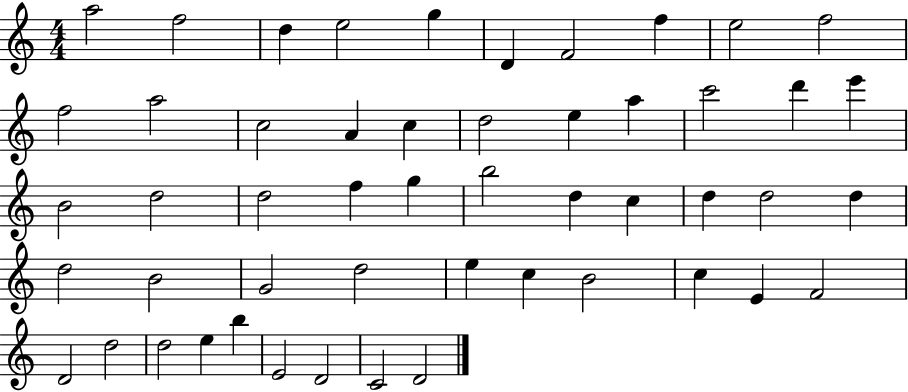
{
  \clef treble
  \numericTimeSignature
  \time 4/4
  \key c \major
  a''2 f''2 | d''4 e''2 g''4 | d'4 f'2 f''4 | e''2 f''2 | \break f''2 a''2 | c''2 a'4 c''4 | d''2 e''4 a''4 | c'''2 d'''4 e'''4 | \break b'2 d''2 | d''2 f''4 g''4 | b''2 d''4 c''4 | d''4 d''2 d''4 | \break d''2 b'2 | g'2 d''2 | e''4 c''4 b'2 | c''4 e'4 f'2 | \break d'2 d''2 | d''2 e''4 b''4 | e'2 d'2 | c'2 d'2 | \break \bar "|."
}